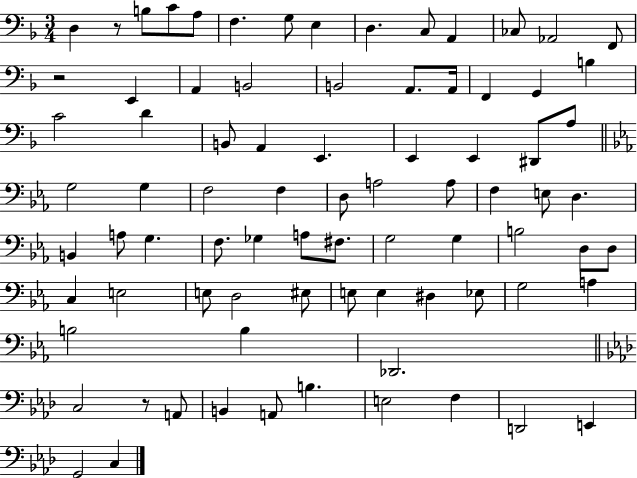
D3/q R/e B3/e C4/e A3/e F3/q. G3/e E3/q D3/q. C3/e A2/q Cb3/e Ab2/h F2/e R/h E2/q A2/q B2/h B2/h A2/e. A2/s F2/q G2/q B3/q C4/h D4/q B2/e A2/q E2/q. E2/q E2/q D#2/e A3/e G3/h G3/q F3/h F3/q D3/e A3/h A3/e F3/q E3/e D3/q. B2/q A3/e G3/q. F3/e. Gb3/q A3/e F#3/e. G3/h G3/q B3/h D3/e D3/e C3/q E3/h E3/e D3/h E#3/e E3/e E3/q D#3/q Eb3/e G3/h A3/q B3/h B3/q Db2/h. C3/h R/e A2/e B2/q A2/e B3/q. E3/h F3/q D2/h E2/q G2/h C3/q